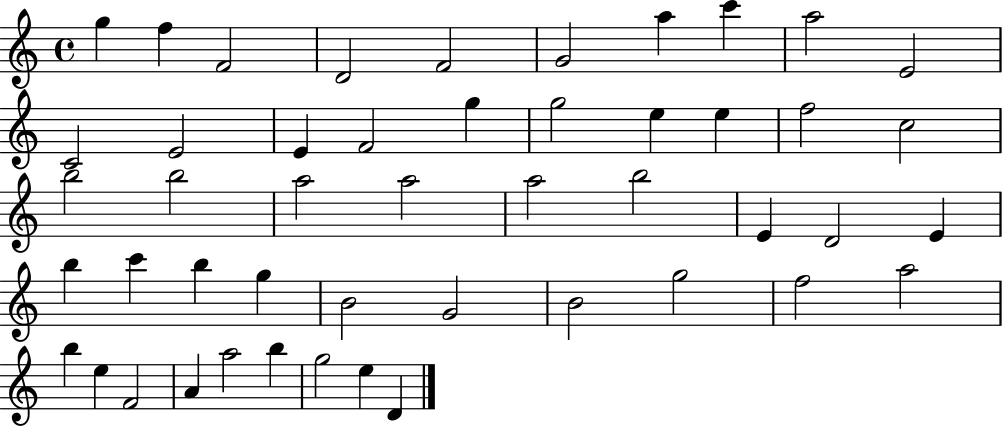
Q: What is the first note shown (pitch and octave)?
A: G5